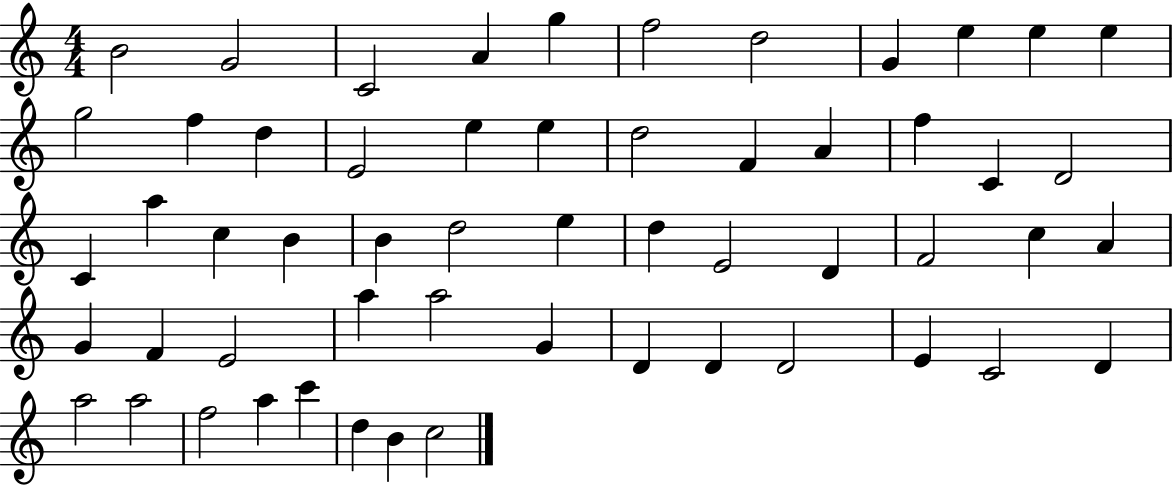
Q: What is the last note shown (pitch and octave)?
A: C5